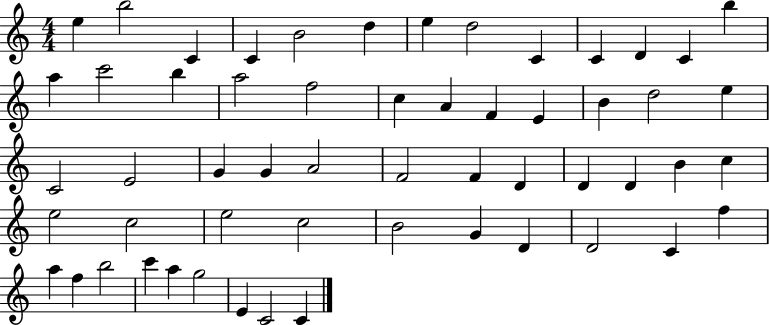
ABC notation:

X:1
T:
M:4/4
L:1/8
K:C
e2 b4 C2 | C2 B4 d2 | e2 d4 C2 | C2 D2 C2 b2 |
a2 c'4 b2 | a4 f4 | c2 A2 F2 E2 | B2 d4 e2 |
C4 E4 | G2 G2 A4 | F4 F2 D2 | D2 D2 B2 c2 |
e4 c4 | e4 c4 | B4 G2 D2 | D4 C2 f2 |
a2 f2 b4 | c'2 a2 g4 | E2 C4 C2 |]